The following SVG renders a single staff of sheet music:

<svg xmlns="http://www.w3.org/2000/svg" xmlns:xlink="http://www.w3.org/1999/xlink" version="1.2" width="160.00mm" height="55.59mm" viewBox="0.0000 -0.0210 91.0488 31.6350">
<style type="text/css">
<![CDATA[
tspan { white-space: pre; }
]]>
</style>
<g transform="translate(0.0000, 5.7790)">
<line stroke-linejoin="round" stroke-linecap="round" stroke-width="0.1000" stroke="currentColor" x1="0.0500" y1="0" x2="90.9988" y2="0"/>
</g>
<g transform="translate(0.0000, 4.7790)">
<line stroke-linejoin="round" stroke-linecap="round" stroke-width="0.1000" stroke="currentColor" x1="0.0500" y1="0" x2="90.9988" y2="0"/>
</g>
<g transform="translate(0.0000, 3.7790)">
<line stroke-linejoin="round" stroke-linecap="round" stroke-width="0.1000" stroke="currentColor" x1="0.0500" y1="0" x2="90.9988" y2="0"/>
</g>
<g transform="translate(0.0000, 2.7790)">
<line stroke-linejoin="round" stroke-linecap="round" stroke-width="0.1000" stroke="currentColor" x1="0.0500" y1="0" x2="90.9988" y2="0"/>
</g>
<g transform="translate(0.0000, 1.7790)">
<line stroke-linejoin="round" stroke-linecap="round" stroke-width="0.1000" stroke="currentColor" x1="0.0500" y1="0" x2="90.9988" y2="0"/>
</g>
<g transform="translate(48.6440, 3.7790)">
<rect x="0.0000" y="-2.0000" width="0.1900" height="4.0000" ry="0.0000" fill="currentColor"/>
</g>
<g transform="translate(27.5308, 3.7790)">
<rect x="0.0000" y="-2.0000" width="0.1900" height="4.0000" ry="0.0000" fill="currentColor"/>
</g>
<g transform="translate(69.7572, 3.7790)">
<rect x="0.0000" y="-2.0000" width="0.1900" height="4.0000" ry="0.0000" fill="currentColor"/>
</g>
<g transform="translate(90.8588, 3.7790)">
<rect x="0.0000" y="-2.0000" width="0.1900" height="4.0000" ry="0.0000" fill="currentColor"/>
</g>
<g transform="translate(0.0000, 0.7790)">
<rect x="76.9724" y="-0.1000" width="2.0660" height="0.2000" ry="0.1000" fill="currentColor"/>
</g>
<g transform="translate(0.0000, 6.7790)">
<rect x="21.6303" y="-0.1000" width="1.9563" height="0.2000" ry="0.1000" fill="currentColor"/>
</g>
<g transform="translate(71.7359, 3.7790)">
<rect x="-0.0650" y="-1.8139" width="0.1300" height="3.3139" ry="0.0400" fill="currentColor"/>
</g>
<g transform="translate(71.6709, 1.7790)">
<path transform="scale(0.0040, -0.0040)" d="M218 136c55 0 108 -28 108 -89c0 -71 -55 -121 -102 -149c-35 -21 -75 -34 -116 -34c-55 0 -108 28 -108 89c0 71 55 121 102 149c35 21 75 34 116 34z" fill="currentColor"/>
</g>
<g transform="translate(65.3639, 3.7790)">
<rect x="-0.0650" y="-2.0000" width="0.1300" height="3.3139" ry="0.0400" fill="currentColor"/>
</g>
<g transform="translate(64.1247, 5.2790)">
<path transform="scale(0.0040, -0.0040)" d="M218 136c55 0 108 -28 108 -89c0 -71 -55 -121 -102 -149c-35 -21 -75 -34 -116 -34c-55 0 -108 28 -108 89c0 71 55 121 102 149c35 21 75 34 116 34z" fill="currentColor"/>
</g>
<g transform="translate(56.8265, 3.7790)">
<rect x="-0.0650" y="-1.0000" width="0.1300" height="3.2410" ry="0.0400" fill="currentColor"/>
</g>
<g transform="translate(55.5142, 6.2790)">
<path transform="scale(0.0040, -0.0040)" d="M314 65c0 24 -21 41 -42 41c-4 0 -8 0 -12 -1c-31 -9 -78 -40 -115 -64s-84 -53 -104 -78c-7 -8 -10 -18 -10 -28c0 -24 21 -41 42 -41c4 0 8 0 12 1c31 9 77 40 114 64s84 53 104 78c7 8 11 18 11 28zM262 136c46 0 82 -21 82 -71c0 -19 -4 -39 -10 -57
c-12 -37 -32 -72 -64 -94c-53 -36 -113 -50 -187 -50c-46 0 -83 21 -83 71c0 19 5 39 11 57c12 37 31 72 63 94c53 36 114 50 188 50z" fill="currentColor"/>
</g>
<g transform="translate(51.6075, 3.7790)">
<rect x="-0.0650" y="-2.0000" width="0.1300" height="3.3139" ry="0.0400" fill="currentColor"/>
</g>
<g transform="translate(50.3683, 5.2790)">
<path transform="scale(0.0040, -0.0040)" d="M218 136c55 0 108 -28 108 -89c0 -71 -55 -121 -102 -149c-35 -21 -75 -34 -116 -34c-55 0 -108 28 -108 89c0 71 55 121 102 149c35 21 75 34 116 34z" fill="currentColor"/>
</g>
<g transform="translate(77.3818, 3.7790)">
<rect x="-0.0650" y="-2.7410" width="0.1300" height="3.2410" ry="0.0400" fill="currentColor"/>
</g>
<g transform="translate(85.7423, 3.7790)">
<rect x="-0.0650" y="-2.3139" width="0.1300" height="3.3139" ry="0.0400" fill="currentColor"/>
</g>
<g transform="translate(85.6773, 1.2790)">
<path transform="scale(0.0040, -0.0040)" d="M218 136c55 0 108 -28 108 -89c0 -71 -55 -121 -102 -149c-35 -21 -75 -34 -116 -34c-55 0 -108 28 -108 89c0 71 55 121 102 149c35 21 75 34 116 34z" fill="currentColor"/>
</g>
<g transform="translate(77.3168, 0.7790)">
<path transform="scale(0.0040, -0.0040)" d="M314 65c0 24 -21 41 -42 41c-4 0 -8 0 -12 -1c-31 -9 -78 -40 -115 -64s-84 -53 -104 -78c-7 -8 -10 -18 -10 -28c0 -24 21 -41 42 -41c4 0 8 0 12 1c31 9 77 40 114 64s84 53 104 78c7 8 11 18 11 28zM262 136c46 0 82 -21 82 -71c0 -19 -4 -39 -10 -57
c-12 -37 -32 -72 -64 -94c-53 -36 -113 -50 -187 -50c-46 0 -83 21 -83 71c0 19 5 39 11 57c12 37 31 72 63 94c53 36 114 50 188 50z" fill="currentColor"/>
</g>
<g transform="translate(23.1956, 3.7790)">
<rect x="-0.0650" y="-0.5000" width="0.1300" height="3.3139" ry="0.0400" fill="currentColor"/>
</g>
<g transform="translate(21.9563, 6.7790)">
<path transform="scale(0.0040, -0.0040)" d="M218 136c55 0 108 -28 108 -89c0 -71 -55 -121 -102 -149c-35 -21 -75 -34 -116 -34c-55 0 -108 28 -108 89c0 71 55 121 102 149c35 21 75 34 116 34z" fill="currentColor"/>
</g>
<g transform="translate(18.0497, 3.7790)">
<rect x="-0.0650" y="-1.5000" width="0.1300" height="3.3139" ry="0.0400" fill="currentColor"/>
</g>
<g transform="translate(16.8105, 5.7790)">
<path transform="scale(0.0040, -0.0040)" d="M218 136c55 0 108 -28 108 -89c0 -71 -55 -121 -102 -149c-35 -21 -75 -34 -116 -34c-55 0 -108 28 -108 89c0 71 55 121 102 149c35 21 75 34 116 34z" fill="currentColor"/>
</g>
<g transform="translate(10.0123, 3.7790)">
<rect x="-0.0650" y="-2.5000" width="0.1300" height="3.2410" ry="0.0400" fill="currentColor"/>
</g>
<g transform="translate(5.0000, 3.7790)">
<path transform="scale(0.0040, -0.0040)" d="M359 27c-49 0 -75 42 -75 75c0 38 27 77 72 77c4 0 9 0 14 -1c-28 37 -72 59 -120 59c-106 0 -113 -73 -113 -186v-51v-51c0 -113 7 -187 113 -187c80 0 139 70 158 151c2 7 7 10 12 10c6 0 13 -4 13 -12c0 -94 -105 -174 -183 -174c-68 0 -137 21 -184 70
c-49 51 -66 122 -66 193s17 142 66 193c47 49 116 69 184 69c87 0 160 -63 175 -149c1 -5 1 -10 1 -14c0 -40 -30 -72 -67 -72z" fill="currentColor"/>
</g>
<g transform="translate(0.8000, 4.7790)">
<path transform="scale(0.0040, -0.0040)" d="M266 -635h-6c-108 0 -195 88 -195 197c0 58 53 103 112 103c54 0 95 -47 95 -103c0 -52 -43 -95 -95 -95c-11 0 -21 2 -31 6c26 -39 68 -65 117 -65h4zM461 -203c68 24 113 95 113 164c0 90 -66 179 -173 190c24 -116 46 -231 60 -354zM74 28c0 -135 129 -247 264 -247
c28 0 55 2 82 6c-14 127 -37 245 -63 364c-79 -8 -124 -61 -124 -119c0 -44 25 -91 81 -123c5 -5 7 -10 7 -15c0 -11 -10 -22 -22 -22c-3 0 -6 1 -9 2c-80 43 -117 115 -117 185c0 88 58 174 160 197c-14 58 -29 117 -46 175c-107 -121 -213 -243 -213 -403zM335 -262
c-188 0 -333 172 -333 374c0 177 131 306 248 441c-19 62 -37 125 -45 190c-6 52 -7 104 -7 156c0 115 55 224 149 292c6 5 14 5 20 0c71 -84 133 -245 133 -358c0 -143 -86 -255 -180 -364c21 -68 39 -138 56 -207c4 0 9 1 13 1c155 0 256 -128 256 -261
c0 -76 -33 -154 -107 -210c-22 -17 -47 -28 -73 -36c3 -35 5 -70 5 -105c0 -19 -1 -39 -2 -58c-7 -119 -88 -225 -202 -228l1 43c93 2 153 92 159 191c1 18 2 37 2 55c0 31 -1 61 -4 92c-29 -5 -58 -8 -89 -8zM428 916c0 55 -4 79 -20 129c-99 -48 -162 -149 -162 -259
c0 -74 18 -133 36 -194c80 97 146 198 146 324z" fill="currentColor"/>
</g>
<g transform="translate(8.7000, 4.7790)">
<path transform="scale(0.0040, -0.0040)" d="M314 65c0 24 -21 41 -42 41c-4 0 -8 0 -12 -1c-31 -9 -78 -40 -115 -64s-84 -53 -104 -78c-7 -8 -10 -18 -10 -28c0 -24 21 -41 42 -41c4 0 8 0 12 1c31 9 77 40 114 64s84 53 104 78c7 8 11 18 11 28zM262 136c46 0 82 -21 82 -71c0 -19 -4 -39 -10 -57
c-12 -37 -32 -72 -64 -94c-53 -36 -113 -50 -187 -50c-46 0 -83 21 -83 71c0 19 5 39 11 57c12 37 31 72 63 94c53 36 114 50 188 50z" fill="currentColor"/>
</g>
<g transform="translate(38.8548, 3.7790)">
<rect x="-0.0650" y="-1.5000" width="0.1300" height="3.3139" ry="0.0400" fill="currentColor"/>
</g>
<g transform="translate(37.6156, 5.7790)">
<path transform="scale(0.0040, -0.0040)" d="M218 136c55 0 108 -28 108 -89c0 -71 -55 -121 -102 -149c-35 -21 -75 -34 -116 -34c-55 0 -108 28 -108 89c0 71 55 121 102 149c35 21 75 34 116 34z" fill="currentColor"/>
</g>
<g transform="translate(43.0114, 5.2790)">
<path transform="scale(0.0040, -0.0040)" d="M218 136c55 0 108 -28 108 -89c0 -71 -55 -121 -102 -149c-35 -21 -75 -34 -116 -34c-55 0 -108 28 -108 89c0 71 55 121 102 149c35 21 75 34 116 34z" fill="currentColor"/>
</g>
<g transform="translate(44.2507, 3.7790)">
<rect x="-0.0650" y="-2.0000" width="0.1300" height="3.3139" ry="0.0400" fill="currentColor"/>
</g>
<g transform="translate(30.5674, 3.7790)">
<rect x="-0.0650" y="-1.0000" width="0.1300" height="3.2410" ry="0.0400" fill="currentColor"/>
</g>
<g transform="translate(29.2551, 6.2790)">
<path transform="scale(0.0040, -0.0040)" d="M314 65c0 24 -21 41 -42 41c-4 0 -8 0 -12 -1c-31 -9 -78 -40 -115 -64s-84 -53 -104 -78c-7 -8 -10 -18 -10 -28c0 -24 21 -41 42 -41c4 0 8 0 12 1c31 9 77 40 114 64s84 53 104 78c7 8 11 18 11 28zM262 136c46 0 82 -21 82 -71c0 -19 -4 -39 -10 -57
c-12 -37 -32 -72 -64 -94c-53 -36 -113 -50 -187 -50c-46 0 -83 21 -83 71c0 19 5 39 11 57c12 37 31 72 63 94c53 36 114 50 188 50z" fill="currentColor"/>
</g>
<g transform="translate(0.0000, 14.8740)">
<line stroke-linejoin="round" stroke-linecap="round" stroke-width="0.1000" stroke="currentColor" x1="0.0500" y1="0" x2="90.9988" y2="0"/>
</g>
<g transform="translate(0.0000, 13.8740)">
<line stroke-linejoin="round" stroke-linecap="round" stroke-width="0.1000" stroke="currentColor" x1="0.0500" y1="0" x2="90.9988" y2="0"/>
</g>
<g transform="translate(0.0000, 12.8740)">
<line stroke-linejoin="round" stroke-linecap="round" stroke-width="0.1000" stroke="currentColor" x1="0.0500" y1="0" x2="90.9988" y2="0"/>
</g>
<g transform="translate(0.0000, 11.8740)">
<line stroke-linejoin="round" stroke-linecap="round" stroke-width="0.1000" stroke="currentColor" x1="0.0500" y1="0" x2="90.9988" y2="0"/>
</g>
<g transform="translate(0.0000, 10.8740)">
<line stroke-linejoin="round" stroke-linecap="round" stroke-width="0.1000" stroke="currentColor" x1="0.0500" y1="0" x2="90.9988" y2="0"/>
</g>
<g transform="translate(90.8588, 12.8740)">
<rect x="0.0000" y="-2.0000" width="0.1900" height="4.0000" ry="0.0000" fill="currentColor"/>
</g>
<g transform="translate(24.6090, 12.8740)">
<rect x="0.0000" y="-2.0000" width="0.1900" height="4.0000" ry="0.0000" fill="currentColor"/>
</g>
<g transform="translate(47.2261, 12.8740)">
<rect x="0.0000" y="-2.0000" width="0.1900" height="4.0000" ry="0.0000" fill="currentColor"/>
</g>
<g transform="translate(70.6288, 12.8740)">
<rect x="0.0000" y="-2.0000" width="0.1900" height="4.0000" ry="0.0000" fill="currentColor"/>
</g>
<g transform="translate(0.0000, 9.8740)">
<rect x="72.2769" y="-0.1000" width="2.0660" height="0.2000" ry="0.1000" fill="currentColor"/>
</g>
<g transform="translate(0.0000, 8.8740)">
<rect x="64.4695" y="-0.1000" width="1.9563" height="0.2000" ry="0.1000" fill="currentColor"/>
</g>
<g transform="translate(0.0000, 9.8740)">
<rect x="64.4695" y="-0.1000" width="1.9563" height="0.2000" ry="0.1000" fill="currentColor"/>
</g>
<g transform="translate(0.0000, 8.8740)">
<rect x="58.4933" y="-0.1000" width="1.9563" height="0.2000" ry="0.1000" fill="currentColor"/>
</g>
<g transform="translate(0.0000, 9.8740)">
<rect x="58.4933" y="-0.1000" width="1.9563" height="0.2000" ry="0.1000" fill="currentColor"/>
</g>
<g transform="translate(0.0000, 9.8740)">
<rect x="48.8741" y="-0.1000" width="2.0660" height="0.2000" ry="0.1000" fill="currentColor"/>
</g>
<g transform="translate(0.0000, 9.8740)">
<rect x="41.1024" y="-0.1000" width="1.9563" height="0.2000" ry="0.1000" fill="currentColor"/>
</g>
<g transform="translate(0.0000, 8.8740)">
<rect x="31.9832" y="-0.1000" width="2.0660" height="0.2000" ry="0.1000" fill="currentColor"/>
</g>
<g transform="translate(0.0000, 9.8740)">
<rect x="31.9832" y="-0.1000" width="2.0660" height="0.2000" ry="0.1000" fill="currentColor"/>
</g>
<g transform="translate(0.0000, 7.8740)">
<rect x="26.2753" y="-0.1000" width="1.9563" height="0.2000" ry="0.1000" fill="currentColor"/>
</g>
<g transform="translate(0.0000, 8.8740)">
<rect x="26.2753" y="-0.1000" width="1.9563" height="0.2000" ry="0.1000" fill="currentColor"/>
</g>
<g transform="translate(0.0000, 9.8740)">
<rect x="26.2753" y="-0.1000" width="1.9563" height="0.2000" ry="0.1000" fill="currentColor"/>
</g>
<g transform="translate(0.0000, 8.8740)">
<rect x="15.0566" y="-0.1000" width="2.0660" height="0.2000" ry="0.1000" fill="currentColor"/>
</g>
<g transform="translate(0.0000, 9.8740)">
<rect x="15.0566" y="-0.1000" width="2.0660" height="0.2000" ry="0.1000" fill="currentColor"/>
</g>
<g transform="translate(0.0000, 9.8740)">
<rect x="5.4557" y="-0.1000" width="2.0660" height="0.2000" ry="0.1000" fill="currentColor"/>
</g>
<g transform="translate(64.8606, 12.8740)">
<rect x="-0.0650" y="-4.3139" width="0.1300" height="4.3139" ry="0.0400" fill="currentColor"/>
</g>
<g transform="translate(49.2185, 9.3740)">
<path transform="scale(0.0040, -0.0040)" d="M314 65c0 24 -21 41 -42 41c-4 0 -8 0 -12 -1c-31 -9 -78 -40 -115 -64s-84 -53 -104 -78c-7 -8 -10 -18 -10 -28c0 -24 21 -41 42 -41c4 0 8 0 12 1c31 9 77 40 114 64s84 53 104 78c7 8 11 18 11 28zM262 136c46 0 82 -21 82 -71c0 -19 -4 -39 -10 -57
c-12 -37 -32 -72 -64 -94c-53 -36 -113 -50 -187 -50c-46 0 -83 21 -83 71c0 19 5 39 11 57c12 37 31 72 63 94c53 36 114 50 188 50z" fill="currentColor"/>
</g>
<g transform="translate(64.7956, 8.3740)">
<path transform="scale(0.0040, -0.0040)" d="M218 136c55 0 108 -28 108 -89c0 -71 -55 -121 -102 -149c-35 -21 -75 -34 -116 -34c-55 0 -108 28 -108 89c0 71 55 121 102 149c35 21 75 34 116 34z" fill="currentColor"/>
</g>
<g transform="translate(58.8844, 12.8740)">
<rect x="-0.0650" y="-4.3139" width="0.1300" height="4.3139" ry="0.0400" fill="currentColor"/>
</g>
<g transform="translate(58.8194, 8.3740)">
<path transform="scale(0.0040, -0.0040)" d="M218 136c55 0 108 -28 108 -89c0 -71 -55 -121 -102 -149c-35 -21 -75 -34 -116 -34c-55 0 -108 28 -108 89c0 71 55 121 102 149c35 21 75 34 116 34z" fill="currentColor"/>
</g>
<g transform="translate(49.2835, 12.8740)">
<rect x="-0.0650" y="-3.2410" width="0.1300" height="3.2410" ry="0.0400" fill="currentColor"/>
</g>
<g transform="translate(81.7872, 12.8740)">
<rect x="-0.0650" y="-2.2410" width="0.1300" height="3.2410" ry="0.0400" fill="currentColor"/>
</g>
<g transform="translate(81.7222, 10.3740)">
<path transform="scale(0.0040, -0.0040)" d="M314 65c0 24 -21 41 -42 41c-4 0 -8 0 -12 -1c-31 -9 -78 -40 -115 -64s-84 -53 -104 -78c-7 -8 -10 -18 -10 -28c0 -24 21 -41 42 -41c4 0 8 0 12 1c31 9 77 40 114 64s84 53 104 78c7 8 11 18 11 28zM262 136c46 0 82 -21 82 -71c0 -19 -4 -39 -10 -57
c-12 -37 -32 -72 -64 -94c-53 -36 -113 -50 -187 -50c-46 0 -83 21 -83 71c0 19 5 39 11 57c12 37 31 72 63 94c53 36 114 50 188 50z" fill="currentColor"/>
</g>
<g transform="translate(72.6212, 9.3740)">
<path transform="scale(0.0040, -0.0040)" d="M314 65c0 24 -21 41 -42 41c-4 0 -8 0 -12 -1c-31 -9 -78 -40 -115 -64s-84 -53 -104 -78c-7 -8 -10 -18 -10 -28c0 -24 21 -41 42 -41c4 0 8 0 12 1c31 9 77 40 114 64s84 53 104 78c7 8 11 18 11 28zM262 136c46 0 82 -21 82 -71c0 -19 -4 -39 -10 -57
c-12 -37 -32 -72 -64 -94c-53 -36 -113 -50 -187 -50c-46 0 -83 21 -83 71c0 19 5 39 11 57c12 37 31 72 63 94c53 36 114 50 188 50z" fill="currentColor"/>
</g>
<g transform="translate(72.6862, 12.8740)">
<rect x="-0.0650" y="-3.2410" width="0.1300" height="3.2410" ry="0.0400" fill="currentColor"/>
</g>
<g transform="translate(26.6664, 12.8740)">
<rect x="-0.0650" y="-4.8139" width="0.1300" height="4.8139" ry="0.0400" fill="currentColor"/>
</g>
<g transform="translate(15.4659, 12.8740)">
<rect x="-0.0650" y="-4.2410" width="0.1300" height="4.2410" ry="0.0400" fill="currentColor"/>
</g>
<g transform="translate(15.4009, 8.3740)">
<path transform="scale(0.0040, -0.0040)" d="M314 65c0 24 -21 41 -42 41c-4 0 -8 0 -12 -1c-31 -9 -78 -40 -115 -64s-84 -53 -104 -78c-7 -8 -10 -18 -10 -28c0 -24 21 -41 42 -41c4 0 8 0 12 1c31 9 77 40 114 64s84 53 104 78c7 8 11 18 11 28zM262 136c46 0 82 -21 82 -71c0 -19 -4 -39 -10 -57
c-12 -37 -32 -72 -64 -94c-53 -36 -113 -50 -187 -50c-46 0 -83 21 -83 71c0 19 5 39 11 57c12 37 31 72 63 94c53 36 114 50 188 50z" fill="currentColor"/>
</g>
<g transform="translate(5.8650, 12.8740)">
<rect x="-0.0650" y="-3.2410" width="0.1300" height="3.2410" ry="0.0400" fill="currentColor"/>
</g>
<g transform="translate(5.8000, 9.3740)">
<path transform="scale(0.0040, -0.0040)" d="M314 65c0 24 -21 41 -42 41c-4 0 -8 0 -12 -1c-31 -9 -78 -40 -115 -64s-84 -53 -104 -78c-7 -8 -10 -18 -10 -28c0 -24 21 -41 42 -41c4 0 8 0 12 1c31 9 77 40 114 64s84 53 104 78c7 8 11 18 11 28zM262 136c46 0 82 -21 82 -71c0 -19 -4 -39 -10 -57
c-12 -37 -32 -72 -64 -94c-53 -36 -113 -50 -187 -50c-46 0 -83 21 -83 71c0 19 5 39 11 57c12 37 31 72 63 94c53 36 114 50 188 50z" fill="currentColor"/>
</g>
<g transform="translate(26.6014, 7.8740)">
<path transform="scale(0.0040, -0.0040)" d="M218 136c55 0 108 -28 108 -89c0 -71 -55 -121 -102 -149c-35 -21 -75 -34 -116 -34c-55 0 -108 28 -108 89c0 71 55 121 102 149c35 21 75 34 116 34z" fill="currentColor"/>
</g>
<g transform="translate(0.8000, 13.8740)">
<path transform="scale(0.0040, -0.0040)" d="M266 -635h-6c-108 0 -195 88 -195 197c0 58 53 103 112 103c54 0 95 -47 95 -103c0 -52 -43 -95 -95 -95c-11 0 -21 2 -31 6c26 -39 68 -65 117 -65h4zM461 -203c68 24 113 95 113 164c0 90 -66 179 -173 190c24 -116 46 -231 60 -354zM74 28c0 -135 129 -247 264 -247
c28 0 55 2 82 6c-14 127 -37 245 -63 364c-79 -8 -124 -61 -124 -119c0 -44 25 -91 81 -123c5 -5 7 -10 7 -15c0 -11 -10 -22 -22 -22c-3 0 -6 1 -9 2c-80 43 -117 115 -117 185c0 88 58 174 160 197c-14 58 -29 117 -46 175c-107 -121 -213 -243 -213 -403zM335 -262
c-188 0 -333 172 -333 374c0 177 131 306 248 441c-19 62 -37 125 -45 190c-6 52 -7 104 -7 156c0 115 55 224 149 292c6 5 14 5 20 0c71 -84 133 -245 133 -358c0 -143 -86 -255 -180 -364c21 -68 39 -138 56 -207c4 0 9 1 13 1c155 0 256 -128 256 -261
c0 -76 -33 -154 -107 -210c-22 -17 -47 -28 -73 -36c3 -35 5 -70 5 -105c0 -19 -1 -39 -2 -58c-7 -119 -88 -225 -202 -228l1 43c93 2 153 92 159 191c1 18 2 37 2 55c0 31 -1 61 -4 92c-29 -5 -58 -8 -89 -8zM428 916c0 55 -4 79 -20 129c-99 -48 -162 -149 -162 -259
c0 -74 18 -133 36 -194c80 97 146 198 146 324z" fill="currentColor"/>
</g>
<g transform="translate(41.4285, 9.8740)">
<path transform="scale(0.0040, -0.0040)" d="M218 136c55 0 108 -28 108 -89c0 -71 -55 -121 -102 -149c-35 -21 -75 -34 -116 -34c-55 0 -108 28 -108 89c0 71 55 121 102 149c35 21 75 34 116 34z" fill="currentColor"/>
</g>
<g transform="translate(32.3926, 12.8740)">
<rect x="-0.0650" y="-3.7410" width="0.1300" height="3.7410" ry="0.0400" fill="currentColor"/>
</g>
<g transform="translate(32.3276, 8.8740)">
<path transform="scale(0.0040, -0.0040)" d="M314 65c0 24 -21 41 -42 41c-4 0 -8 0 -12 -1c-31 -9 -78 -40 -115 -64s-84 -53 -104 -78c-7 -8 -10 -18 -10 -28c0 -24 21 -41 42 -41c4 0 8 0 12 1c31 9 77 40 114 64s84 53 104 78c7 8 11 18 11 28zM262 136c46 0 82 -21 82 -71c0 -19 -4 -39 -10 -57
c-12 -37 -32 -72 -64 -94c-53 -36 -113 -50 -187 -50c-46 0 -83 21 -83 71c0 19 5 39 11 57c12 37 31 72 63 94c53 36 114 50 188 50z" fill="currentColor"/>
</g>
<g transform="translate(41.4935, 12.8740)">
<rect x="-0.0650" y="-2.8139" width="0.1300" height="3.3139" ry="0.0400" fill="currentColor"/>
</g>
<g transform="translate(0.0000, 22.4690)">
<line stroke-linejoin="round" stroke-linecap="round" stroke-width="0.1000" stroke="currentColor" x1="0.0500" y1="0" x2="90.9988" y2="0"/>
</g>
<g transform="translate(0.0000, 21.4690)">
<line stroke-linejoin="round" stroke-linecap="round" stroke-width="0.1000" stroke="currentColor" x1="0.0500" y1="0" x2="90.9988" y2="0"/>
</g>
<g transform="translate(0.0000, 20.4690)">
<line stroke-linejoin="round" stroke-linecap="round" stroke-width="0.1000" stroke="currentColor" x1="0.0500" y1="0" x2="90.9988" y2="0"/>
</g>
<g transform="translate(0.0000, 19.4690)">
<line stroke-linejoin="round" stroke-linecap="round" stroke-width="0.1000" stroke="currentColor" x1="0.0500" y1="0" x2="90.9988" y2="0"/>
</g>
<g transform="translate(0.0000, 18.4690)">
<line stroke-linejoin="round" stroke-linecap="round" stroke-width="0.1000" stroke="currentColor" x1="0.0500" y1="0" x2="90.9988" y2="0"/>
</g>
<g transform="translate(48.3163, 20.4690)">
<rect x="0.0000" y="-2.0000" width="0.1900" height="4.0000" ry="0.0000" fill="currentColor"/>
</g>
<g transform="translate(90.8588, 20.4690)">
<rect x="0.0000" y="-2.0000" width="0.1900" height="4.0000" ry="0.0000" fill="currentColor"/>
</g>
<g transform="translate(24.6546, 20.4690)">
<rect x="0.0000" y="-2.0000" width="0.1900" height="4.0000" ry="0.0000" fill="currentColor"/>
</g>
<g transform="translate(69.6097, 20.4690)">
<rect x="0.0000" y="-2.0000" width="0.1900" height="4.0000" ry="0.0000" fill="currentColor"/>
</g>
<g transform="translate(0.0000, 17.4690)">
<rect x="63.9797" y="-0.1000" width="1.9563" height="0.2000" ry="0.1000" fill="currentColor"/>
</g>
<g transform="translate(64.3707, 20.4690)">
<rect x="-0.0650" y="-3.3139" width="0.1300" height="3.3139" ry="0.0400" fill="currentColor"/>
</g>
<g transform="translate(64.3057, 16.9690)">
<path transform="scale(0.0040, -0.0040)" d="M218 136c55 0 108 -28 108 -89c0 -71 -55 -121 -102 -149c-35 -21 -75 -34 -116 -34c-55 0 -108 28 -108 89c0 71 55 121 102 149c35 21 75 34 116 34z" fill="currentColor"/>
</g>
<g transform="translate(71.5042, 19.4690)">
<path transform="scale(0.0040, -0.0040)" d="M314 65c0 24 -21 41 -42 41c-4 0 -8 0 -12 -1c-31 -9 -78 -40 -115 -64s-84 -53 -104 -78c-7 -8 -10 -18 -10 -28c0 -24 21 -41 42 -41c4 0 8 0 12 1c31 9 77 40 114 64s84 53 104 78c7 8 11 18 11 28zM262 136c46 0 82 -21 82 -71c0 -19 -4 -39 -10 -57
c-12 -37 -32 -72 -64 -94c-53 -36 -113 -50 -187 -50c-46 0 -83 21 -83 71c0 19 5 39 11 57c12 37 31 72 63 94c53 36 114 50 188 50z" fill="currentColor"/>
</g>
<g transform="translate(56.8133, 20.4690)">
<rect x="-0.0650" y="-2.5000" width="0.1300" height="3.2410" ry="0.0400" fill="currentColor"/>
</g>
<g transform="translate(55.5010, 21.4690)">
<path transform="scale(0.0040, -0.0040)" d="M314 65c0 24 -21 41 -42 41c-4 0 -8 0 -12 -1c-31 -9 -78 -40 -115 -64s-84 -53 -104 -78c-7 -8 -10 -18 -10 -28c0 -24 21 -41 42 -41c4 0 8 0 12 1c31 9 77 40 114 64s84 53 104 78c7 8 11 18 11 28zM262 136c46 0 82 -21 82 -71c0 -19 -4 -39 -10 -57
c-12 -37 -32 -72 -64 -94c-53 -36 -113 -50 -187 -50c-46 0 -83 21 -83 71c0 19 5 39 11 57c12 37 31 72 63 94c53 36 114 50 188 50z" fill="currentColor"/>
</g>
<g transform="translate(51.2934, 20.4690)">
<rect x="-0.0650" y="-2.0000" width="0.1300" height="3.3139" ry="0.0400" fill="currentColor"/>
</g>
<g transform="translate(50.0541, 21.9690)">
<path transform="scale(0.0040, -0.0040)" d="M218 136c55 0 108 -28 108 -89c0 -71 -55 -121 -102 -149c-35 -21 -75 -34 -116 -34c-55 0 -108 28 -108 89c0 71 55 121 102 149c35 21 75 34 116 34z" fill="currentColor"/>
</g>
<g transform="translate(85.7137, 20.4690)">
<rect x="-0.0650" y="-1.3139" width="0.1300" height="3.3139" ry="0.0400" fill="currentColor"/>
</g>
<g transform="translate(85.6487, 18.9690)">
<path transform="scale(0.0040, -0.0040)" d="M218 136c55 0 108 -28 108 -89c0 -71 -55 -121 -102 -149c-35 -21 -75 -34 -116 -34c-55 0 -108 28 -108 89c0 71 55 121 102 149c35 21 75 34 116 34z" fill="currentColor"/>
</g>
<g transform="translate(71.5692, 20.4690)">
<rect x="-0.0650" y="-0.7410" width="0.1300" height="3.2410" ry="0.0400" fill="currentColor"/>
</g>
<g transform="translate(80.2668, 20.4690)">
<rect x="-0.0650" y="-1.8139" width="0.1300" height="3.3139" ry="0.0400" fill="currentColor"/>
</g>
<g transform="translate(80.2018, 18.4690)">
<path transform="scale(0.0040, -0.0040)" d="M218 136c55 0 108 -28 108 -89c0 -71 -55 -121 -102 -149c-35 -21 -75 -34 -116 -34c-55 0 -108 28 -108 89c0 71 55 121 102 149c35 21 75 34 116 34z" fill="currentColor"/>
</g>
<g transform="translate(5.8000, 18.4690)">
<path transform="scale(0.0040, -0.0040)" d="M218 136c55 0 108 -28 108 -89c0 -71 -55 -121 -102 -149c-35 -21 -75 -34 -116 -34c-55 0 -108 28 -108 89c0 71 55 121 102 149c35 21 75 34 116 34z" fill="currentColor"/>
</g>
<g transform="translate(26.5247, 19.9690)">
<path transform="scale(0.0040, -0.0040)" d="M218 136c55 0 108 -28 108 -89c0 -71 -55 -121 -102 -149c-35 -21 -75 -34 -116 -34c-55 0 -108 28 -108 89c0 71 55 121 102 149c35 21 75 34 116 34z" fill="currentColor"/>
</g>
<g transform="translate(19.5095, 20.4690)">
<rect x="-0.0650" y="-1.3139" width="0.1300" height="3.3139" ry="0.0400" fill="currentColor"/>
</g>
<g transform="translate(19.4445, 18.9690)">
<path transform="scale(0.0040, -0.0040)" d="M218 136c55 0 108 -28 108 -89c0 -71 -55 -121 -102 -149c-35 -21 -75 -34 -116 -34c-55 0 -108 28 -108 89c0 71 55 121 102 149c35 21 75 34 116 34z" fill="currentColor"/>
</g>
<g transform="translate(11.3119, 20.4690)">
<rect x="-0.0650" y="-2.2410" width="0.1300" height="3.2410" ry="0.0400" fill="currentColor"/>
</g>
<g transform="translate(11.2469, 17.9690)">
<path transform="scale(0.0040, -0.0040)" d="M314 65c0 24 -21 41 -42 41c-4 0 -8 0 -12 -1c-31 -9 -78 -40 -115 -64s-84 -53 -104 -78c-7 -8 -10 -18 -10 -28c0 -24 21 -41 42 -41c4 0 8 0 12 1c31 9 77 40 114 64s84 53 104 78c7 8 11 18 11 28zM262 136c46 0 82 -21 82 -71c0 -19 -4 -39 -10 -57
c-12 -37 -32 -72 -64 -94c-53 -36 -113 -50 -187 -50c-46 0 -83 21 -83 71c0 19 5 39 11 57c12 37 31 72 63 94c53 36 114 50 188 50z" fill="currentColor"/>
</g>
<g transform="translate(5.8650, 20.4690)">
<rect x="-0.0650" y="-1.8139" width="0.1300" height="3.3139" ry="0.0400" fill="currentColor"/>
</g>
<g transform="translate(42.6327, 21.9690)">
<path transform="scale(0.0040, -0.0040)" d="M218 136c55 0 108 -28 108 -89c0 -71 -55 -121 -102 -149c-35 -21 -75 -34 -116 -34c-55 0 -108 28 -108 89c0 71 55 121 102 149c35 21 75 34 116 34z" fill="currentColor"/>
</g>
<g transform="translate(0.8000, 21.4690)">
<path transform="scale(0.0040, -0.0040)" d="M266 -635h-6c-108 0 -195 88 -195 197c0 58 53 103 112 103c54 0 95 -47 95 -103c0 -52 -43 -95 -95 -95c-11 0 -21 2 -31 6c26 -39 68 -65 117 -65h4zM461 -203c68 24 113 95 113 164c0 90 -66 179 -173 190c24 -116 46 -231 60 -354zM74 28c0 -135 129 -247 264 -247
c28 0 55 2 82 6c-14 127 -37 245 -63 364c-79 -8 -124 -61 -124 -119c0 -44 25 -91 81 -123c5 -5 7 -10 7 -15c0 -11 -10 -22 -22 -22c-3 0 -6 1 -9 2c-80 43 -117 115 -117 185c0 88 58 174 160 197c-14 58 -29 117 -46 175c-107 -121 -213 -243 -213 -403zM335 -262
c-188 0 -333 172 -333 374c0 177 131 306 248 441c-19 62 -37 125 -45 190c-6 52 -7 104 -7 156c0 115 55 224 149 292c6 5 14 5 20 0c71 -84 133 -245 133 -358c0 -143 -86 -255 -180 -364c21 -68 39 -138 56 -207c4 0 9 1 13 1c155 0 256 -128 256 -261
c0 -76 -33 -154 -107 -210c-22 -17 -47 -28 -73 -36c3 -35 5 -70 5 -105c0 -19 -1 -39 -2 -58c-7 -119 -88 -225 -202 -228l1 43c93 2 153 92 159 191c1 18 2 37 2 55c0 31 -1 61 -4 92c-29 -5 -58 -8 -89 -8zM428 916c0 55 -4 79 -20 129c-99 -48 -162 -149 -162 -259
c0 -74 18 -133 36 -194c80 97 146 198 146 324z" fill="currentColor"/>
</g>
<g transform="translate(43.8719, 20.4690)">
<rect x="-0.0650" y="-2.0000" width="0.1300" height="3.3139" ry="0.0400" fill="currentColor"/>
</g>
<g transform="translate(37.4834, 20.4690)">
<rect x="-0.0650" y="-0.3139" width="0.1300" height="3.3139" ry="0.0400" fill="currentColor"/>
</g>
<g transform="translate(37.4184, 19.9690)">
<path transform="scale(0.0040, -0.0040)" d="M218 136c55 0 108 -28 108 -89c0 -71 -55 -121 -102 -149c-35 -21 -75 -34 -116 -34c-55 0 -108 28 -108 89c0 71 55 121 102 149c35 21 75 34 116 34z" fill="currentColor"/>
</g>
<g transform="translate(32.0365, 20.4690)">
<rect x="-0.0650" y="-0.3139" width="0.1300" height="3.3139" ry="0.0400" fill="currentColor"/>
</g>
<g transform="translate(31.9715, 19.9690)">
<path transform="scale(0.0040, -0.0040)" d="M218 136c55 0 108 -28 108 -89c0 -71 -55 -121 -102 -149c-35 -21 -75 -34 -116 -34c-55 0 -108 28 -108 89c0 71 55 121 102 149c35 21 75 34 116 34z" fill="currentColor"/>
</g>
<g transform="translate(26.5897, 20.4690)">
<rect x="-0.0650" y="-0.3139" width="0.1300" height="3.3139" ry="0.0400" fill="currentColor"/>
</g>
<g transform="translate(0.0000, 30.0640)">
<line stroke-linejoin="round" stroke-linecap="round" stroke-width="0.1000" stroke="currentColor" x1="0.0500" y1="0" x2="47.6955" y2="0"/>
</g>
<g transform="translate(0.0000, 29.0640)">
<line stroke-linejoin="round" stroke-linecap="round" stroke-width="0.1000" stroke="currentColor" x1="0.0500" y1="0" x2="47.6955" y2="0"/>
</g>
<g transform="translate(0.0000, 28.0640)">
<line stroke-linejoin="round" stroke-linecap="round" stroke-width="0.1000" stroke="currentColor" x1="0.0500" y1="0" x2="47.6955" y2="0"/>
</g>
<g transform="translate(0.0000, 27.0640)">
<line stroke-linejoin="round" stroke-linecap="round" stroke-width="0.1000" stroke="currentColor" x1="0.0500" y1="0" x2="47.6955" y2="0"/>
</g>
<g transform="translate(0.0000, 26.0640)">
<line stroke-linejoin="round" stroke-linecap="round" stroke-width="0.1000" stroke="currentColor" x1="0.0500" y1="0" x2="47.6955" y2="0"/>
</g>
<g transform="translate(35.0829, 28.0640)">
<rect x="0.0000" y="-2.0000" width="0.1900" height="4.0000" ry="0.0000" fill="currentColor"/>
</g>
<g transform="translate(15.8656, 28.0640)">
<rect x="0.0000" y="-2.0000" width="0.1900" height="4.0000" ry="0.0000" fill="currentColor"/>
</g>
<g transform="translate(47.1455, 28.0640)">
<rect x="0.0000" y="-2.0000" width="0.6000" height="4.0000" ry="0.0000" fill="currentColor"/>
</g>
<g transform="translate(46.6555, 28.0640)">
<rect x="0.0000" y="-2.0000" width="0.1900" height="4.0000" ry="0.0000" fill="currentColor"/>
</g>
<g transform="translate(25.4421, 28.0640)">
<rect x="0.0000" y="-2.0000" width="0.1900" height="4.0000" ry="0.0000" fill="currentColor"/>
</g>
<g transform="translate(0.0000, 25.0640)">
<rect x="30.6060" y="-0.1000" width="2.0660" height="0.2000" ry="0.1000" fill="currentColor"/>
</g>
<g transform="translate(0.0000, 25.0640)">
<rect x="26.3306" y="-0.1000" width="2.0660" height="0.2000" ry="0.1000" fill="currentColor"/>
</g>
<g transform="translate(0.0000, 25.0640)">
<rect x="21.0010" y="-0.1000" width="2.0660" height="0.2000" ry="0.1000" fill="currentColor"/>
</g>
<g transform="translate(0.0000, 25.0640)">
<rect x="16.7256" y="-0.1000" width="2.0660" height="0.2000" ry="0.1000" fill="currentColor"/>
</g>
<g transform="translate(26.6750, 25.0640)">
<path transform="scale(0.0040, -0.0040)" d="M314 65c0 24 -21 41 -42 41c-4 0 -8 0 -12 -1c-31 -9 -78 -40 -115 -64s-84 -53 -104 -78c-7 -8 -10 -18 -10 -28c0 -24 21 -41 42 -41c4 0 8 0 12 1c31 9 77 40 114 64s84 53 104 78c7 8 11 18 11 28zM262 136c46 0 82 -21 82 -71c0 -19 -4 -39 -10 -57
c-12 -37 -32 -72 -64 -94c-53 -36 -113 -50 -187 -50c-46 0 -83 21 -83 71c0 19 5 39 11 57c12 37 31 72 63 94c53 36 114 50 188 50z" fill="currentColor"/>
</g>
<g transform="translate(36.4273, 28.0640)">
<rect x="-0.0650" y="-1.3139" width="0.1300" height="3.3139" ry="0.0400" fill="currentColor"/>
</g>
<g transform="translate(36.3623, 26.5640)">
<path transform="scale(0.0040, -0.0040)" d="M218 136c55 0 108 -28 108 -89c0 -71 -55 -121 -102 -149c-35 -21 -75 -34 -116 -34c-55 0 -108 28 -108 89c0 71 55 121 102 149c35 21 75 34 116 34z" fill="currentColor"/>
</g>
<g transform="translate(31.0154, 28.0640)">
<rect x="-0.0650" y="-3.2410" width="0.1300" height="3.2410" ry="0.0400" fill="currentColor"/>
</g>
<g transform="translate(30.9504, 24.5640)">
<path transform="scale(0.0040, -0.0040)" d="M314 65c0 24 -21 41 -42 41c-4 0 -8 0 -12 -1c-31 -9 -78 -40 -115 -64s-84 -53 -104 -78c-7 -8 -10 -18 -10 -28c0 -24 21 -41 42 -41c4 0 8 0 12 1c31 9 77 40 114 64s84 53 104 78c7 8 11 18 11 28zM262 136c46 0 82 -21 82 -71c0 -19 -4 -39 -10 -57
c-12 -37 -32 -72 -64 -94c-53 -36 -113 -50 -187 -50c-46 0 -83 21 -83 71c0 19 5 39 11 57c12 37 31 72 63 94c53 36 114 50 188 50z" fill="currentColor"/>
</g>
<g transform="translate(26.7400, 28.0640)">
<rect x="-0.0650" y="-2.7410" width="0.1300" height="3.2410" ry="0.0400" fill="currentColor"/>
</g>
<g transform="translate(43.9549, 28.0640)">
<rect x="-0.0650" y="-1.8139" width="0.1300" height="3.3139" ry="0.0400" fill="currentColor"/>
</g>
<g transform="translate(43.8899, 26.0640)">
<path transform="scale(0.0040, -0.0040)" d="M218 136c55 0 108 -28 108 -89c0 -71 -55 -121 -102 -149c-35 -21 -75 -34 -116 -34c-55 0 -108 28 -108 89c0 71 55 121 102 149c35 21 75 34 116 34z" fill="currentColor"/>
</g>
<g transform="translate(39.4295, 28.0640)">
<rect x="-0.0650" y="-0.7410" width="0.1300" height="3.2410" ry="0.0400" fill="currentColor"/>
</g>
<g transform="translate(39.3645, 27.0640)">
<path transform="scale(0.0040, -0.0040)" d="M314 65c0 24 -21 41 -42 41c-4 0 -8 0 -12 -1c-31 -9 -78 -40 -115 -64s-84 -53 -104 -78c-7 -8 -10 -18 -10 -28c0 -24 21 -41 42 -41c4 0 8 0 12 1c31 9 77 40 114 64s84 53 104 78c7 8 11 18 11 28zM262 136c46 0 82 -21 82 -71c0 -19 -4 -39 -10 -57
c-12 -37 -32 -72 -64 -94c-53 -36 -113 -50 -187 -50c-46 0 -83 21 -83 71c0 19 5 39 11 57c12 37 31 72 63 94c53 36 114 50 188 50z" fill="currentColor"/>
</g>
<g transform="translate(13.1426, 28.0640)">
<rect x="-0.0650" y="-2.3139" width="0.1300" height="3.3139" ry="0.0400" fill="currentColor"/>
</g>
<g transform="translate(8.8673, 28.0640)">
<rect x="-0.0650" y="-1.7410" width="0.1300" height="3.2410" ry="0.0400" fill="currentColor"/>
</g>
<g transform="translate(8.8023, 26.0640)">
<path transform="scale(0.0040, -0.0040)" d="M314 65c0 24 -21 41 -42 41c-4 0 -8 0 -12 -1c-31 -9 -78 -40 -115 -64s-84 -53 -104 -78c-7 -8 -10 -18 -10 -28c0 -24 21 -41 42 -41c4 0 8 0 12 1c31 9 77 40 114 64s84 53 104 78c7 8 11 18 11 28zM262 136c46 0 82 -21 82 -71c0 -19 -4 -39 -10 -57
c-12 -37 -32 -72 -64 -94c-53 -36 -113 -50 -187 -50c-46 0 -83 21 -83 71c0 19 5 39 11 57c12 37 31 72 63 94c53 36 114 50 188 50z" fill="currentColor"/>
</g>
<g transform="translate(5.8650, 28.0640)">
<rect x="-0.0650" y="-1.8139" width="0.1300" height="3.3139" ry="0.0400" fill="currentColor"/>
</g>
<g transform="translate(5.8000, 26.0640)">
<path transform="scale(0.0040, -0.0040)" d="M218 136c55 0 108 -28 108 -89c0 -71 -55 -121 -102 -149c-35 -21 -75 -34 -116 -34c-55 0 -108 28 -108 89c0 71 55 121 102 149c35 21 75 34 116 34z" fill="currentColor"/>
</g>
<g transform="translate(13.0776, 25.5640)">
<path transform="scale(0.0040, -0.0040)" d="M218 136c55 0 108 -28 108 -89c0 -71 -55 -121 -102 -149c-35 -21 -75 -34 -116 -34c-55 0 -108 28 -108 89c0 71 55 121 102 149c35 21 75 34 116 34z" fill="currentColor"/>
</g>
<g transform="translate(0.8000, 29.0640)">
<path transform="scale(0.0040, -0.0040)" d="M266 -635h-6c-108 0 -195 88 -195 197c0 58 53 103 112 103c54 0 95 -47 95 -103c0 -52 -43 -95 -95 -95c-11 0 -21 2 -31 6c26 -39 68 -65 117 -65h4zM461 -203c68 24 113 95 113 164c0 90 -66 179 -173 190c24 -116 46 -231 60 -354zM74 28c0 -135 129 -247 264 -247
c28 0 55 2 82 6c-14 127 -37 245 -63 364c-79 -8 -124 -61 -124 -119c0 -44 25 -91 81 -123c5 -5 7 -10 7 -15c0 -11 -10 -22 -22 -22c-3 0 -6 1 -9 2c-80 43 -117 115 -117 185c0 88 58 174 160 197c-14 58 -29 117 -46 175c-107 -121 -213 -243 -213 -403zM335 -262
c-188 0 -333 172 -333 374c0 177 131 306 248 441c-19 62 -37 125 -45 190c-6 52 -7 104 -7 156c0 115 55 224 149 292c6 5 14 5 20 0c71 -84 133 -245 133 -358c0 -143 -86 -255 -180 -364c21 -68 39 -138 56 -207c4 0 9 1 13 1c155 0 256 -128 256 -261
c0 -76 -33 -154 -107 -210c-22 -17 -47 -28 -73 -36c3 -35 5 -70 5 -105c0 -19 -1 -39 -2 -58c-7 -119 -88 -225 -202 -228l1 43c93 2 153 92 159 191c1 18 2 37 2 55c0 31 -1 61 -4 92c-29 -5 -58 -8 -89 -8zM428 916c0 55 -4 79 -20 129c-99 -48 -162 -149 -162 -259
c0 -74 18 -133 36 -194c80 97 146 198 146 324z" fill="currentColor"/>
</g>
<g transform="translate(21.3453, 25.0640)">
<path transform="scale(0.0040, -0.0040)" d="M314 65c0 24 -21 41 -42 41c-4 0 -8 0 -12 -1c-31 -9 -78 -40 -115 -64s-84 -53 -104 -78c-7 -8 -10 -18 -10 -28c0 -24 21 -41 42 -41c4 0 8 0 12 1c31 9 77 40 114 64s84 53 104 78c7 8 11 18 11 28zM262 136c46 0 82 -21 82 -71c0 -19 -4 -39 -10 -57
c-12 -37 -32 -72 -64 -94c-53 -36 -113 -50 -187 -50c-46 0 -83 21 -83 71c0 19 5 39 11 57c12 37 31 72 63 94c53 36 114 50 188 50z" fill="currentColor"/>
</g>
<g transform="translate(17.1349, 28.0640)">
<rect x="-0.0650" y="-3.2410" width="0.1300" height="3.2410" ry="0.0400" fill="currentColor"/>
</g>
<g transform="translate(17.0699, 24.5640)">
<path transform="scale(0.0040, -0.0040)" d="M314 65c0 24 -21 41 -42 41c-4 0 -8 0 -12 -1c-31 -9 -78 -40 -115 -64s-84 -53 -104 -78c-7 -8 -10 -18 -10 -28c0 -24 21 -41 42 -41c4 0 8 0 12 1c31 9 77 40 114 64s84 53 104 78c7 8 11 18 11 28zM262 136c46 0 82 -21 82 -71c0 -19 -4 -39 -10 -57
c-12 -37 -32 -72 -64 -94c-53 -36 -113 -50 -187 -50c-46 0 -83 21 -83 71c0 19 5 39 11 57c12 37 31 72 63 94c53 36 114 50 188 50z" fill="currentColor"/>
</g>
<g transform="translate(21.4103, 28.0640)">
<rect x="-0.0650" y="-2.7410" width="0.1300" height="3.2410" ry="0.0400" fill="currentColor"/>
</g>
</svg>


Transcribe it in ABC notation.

X:1
T:
M:C
L:1/8
K:C
G4 E2 C2 | D4 E2 F2 | F2 D4 F2 | f2 a4 g2 |
b4 d'4 | e'2 c'4 a2 | b4 d'2 d'2 | b4 g4 |
f2 g4 e2 | c2 c2 c2 F2 | F2 G4 b2 | d4 f2 e2 |
f2 f4 g2 | b4 a4 | a4 b4 | e2 d4 f2 |]